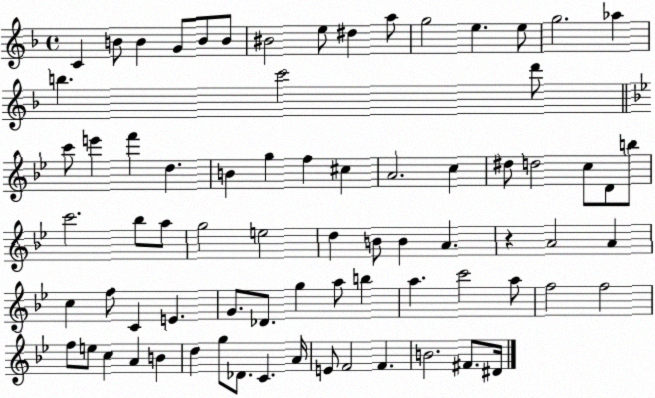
X:1
T:
M:C
L:1/8
K:F
C2 =B =B2 G =B =B | ^B4 e ^d2 a | g4 e3 e | g6 _a2 |
=b3 c'4 d' ||
K:Bb
c' =e'2 f'2 d3 | =B2 g2 f2 ^c2 | A6 c2 | ^d =d4 c =D =b |
c'6 b a | g4 =e4 | d2 =B =B2 A3 | z2 A4 A2 |
c2 f C2 =E3 | G3/2 _D3/2 g2 a =b2 | a3 c'4 a | f4 f4 |
f =e c2 A2 =B2 | d2 g _D3/2 C3 A/2 | =E F4 F3 | =B6 ^F3/2 ^D/2 |]